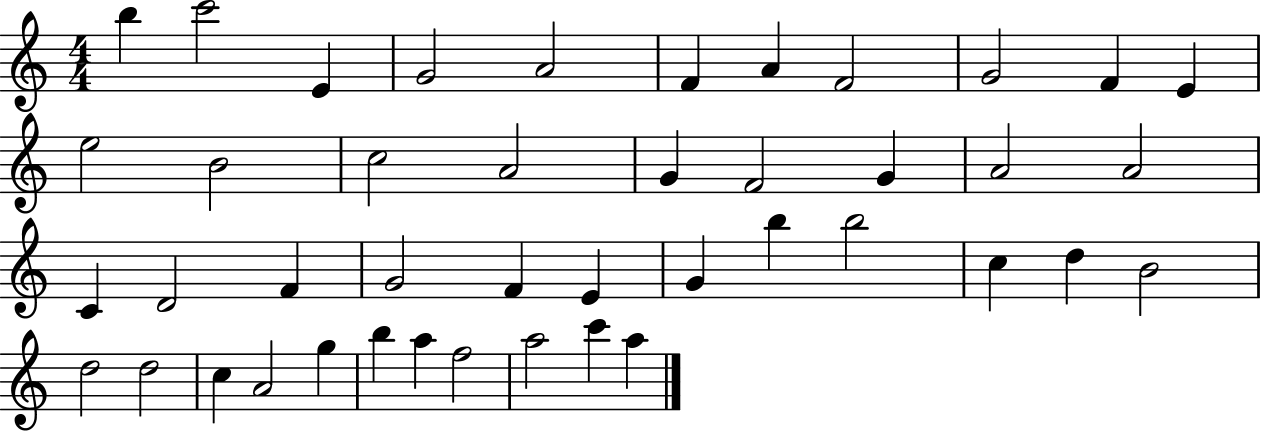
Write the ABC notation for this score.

X:1
T:
M:4/4
L:1/8
K:C
b2 c'4 E2 | G4 A4 | F2 A2 F4 | G4 F2 E2 |
e4 B4 | c4 A4 | G2 F4 G2 | A4 A4 |
C2 D4 F2 | G4 F2 E2 | G2 b2 b4 | c2 d2 B4 |
d4 d4 | c2 A4 g2 | b2 a2 f4 | a4 c'2 a2 |]